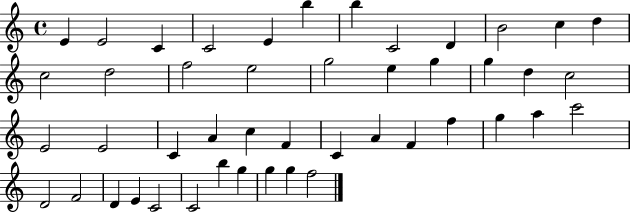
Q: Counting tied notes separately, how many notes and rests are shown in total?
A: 46